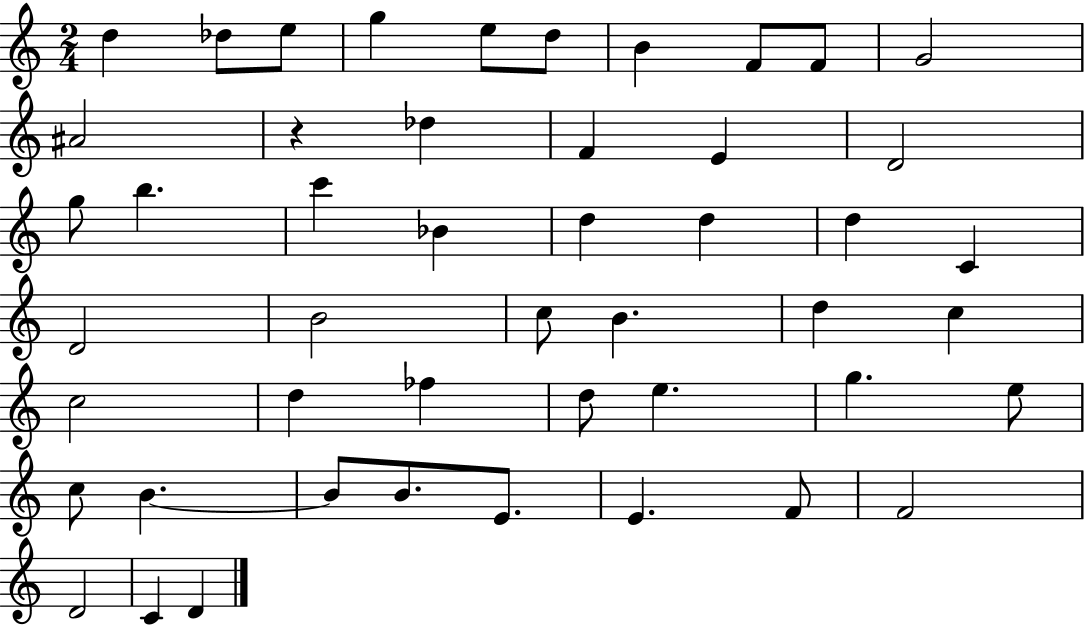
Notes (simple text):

D5/q Db5/e E5/e G5/q E5/e D5/e B4/q F4/e F4/e G4/h A#4/h R/q Db5/q F4/q E4/q D4/h G5/e B5/q. C6/q Bb4/q D5/q D5/q D5/q C4/q D4/h B4/h C5/e B4/q. D5/q C5/q C5/h D5/q Fb5/q D5/e E5/q. G5/q. E5/e C5/e B4/q. B4/e B4/e. E4/e. E4/q. F4/e F4/h D4/h C4/q D4/q